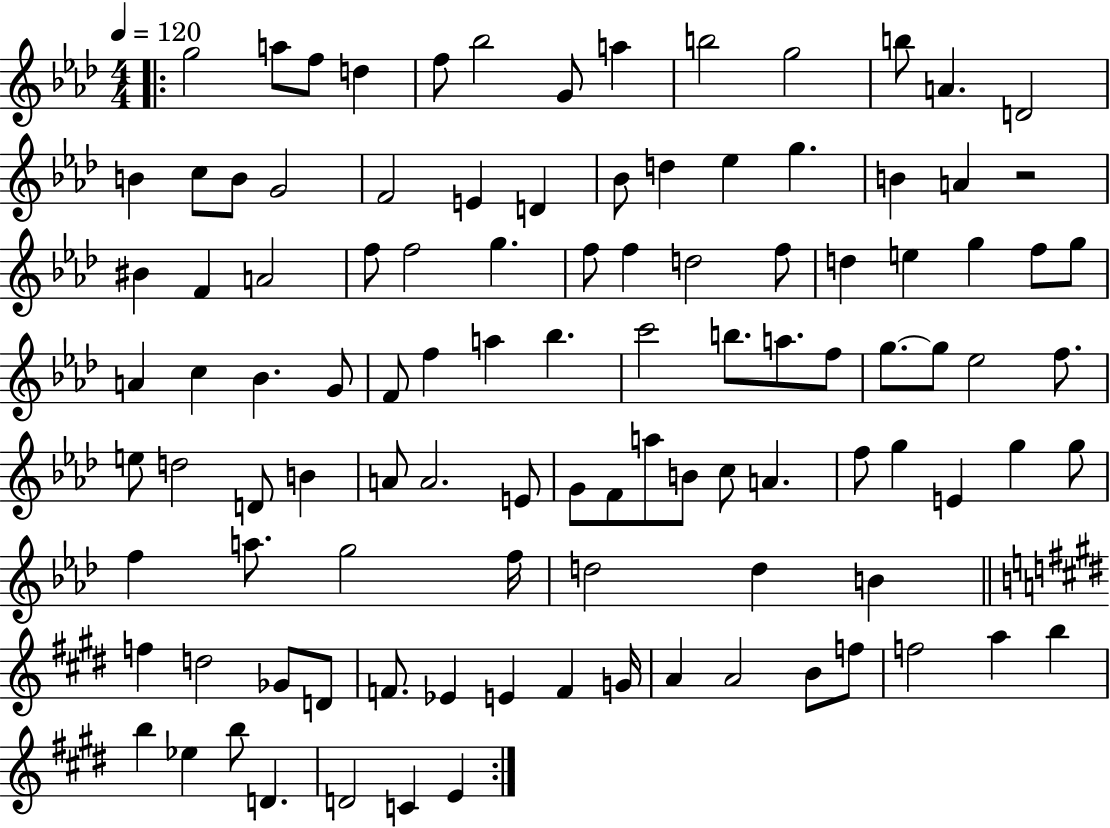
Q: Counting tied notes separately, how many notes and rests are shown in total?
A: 106